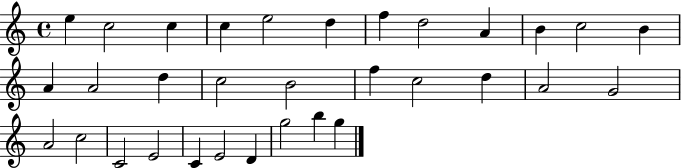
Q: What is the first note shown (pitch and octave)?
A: E5